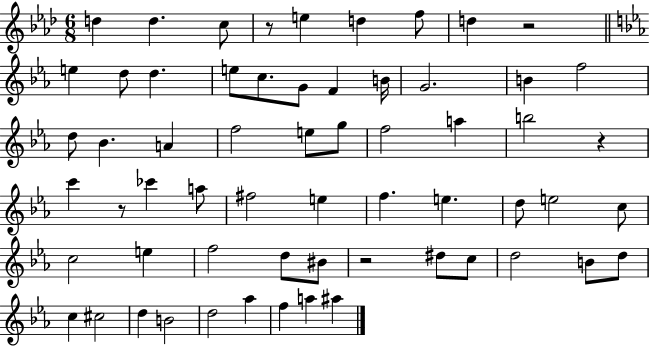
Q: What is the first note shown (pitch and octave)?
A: D5